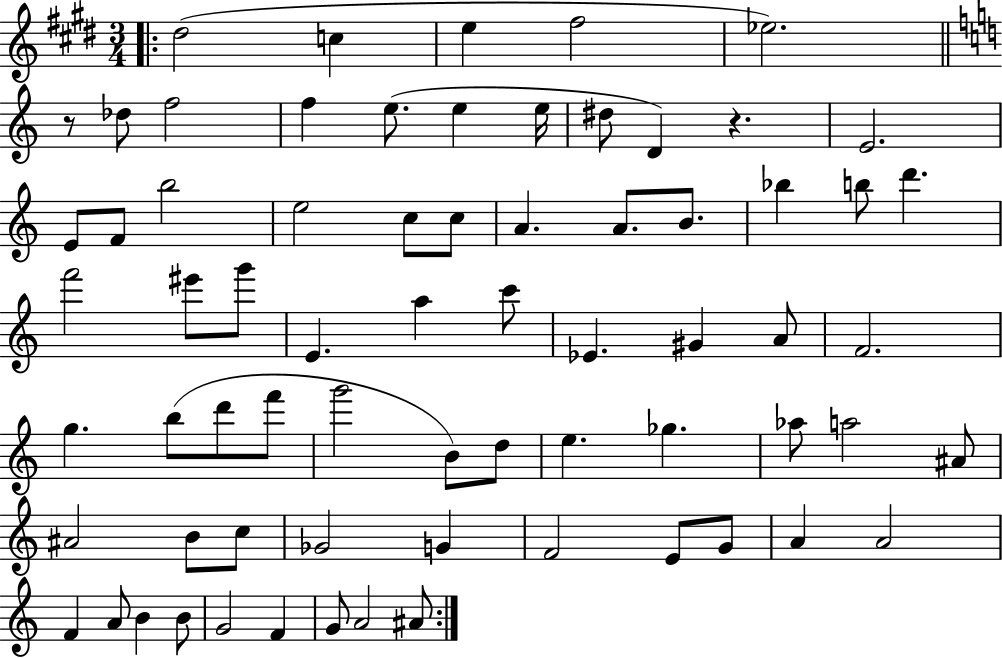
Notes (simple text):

D#5/h C5/q E5/q F#5/h Eb5/h. R/e Db5/e F5/h F5/q E5/e. E5/q E5/s D#5/e D4/q R/q. E4/h. E4/e F4/e B5/h E5/h C5/e C5/e A4/q. A4/e. B4/e. Bb5/q B5/e D6/q. F6/h E#6/e G6/e E4/q. A5/q C6/e Eb4/q. G#4/q A4/e F4/h. G5/q. B5/e D6/e F6/e G6/h B4/e D5/e E5/q. Gb5/q. Ab5/e A5/h A#4/e A#4/h B4/e C5/e Gb4/h G4/q F4/h E4/e G4/e A4/q A4/h F4/q A4/e B4/q B4/e G4/h F4/q G4/e A4/h A#4/e